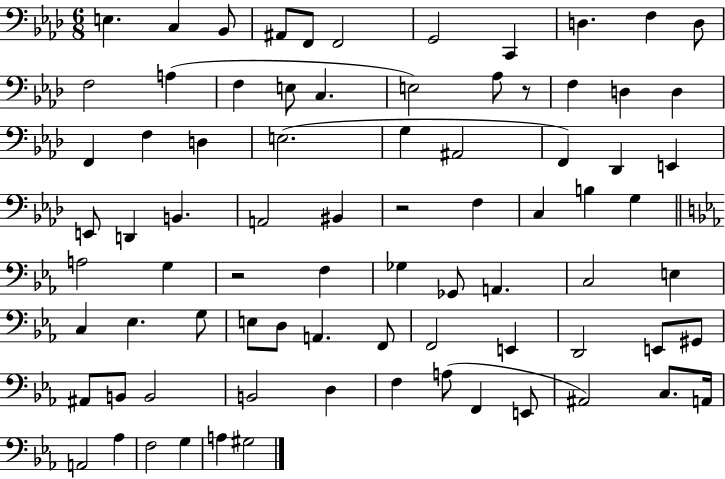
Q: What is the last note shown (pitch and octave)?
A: G#3